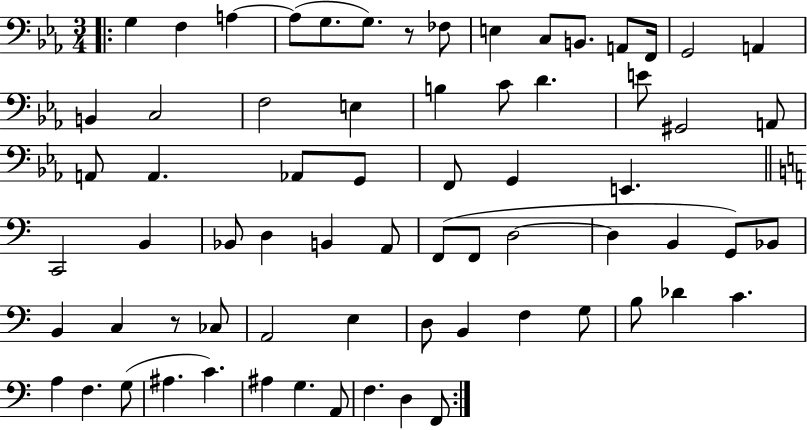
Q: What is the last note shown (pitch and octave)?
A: F2